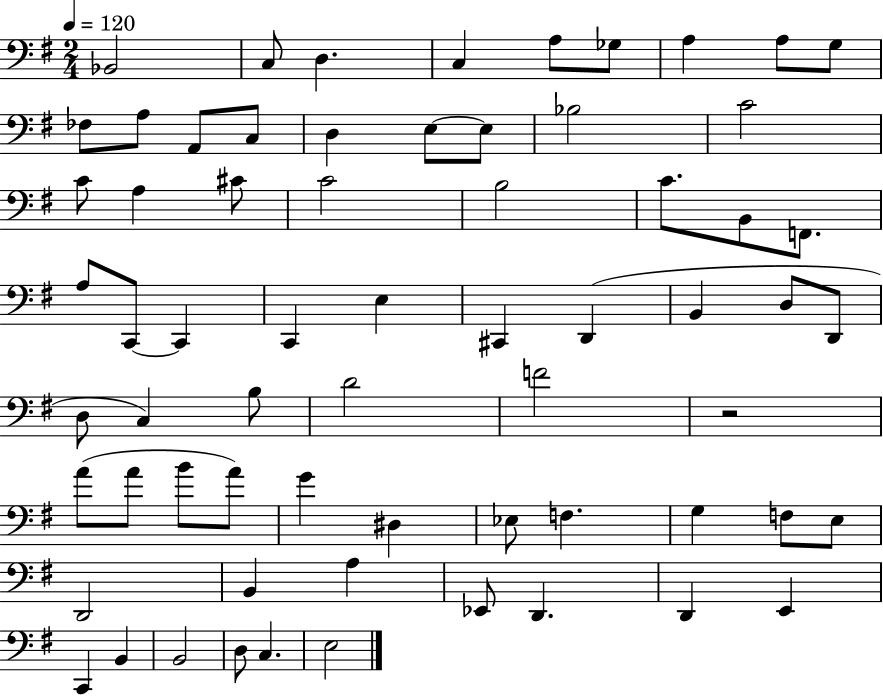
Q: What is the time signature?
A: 2/4